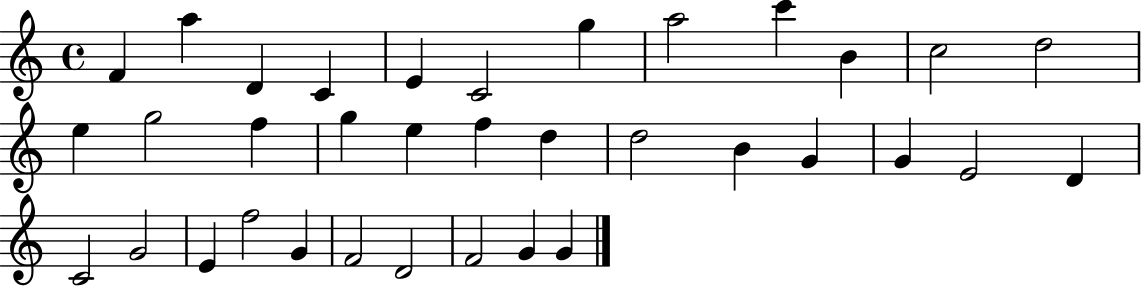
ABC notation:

X:1
T:
M:C
L:1/8
K:C
F2 a2 D2 C2 | E2 C4 g2 | a4 c'2 B2 | c4 d4 |
e2 g4 f2 | g2 e2 f2 d2 | d4 B2 G2 | G2 E4 D2 |
C4 G4 | E2 f4 G2 | F4 D4 | F4 G2 G2 |]